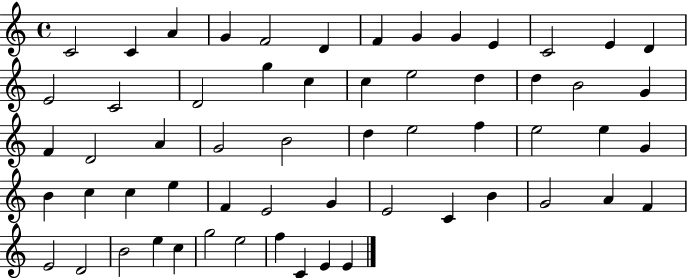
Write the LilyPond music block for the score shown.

{
  \clef treble
  \time 4/4
  \defaultTimeSignature
  \key c \major
  c'2 c'4 a'4 | g'4 f'2 d'4 | f'4 g'4 g'4 e'4 | c'2 e'4 d'4 | \break e'2 c'2 | d'2 g''4 c''4 | c''4 e''2 d''4 | d''4 b'2 g'4 | \break f'4 d'2 a'4 | g'2 b'2 | d''4 e''2 f''4 | e''2 e''4 g'4 | \break b'4 c''4 c''4 e''4 | f'4 e'2 g'4 | e'2 c'4 b'4 | g'2 a'4 f'4 | \break e'2 d'2 | b'2 e''4 c''4 | g''2 e''2 | f''4 c'4 e'4 e'4 | \break \bar "|."
}